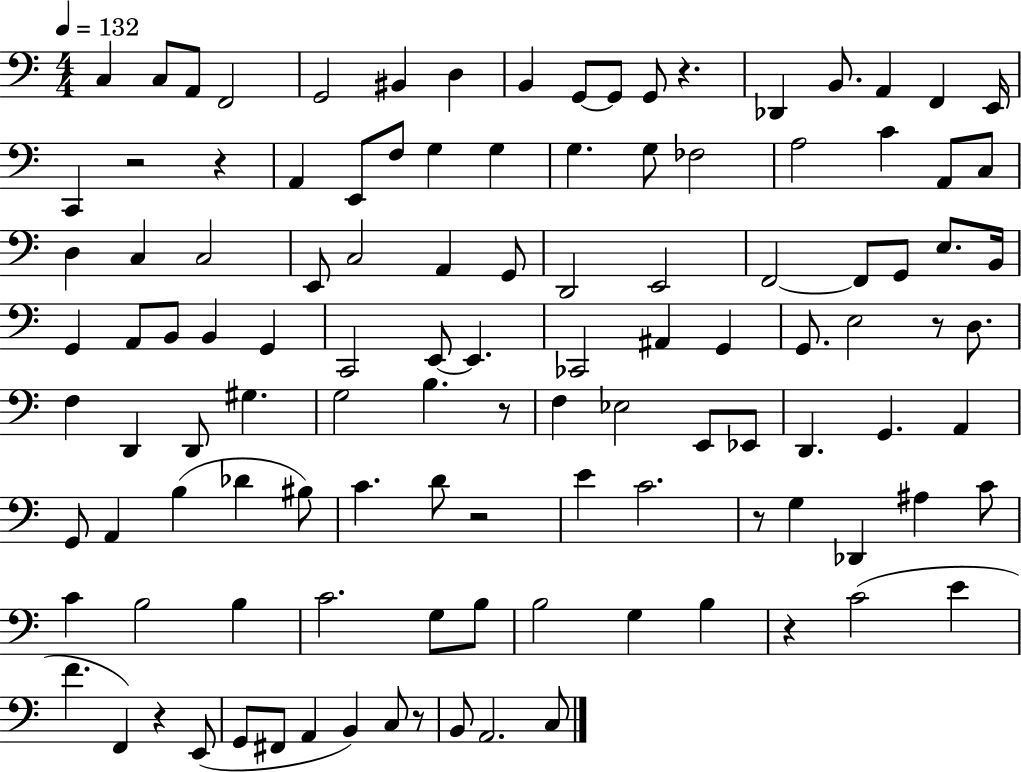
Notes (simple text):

C3/q C3/e A2/e F2/h G2/h B#2/q D3/q B2/q G2/e G2/e G2/e R/q. Db2/q B2/e. A2/q F2/q E2/s C2/q R/h R/q A2/q E2/e F3/e G3/q G3/q G3/q. G3/e Fb3/h A3/h C4/q A2/e C3/e D3/q C3/q C3/h E2/e C3/h A2/q G2/e D2/h E2/h F2/h F2/e G2/e E3/e. B2/s G2/q A2/e B2/e B2/q G2/q C2/h E2/e E2/q. Cb2/h A#2/q G2/q G2/e. E3/h R/e D3/e. F3/q D2/q D2/e G#3/q. G3/h B3/q. R/e F3/q Eb3/h E2/e Eb2/e D2/q. G2/q. A2/q G2/e A2/q B3/q Db4/q B#3/e C4/q. D4/e R/h E4/q C4/h. R/e G3/q Db2/q A#3/q C4/e C4/q B3/h B3/q C4/h. G3/e B3/e B3/h G3/q B3/q R/q C4/h E4/q F4/q. F2/q R/q E2/e G2/e F#2/e A2/q B2/q C3/e R/e B2/e A2/h. C3/e